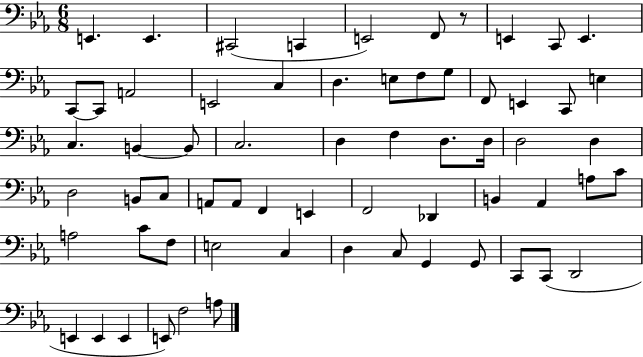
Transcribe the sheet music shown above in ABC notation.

X:1
T:
M:6/8
L:1/8
K:Eb clef=bass
=E,,3 =E,,3 | (^C,,4 =C,,2 | =E,,4) F,, z | =E,,2 C,, =E,,3 |
C,,- C,, =A,,4 | =E,,4 C,2 | D,3 =E, F, G, | F,, =E,,2 C,, =E,2 |
C,3 =B,,2- =B,, | C,6 | D,2 F,2 D,3/2 D,/2 | D,4 D,2 |
D,4 =B,, C, | =A,, =A,, F,,2 =E,,2 | F,,4 _D,,2 | =B,,2 A,,2 =A, C |
=A,4 C F, | =E,4 C,2 | D,2 C, G,,2 G,, | C,, (C,, D,,4 |
=E,,2 =E,,2 =E,,2 | =E,,) F,4 =A, |]